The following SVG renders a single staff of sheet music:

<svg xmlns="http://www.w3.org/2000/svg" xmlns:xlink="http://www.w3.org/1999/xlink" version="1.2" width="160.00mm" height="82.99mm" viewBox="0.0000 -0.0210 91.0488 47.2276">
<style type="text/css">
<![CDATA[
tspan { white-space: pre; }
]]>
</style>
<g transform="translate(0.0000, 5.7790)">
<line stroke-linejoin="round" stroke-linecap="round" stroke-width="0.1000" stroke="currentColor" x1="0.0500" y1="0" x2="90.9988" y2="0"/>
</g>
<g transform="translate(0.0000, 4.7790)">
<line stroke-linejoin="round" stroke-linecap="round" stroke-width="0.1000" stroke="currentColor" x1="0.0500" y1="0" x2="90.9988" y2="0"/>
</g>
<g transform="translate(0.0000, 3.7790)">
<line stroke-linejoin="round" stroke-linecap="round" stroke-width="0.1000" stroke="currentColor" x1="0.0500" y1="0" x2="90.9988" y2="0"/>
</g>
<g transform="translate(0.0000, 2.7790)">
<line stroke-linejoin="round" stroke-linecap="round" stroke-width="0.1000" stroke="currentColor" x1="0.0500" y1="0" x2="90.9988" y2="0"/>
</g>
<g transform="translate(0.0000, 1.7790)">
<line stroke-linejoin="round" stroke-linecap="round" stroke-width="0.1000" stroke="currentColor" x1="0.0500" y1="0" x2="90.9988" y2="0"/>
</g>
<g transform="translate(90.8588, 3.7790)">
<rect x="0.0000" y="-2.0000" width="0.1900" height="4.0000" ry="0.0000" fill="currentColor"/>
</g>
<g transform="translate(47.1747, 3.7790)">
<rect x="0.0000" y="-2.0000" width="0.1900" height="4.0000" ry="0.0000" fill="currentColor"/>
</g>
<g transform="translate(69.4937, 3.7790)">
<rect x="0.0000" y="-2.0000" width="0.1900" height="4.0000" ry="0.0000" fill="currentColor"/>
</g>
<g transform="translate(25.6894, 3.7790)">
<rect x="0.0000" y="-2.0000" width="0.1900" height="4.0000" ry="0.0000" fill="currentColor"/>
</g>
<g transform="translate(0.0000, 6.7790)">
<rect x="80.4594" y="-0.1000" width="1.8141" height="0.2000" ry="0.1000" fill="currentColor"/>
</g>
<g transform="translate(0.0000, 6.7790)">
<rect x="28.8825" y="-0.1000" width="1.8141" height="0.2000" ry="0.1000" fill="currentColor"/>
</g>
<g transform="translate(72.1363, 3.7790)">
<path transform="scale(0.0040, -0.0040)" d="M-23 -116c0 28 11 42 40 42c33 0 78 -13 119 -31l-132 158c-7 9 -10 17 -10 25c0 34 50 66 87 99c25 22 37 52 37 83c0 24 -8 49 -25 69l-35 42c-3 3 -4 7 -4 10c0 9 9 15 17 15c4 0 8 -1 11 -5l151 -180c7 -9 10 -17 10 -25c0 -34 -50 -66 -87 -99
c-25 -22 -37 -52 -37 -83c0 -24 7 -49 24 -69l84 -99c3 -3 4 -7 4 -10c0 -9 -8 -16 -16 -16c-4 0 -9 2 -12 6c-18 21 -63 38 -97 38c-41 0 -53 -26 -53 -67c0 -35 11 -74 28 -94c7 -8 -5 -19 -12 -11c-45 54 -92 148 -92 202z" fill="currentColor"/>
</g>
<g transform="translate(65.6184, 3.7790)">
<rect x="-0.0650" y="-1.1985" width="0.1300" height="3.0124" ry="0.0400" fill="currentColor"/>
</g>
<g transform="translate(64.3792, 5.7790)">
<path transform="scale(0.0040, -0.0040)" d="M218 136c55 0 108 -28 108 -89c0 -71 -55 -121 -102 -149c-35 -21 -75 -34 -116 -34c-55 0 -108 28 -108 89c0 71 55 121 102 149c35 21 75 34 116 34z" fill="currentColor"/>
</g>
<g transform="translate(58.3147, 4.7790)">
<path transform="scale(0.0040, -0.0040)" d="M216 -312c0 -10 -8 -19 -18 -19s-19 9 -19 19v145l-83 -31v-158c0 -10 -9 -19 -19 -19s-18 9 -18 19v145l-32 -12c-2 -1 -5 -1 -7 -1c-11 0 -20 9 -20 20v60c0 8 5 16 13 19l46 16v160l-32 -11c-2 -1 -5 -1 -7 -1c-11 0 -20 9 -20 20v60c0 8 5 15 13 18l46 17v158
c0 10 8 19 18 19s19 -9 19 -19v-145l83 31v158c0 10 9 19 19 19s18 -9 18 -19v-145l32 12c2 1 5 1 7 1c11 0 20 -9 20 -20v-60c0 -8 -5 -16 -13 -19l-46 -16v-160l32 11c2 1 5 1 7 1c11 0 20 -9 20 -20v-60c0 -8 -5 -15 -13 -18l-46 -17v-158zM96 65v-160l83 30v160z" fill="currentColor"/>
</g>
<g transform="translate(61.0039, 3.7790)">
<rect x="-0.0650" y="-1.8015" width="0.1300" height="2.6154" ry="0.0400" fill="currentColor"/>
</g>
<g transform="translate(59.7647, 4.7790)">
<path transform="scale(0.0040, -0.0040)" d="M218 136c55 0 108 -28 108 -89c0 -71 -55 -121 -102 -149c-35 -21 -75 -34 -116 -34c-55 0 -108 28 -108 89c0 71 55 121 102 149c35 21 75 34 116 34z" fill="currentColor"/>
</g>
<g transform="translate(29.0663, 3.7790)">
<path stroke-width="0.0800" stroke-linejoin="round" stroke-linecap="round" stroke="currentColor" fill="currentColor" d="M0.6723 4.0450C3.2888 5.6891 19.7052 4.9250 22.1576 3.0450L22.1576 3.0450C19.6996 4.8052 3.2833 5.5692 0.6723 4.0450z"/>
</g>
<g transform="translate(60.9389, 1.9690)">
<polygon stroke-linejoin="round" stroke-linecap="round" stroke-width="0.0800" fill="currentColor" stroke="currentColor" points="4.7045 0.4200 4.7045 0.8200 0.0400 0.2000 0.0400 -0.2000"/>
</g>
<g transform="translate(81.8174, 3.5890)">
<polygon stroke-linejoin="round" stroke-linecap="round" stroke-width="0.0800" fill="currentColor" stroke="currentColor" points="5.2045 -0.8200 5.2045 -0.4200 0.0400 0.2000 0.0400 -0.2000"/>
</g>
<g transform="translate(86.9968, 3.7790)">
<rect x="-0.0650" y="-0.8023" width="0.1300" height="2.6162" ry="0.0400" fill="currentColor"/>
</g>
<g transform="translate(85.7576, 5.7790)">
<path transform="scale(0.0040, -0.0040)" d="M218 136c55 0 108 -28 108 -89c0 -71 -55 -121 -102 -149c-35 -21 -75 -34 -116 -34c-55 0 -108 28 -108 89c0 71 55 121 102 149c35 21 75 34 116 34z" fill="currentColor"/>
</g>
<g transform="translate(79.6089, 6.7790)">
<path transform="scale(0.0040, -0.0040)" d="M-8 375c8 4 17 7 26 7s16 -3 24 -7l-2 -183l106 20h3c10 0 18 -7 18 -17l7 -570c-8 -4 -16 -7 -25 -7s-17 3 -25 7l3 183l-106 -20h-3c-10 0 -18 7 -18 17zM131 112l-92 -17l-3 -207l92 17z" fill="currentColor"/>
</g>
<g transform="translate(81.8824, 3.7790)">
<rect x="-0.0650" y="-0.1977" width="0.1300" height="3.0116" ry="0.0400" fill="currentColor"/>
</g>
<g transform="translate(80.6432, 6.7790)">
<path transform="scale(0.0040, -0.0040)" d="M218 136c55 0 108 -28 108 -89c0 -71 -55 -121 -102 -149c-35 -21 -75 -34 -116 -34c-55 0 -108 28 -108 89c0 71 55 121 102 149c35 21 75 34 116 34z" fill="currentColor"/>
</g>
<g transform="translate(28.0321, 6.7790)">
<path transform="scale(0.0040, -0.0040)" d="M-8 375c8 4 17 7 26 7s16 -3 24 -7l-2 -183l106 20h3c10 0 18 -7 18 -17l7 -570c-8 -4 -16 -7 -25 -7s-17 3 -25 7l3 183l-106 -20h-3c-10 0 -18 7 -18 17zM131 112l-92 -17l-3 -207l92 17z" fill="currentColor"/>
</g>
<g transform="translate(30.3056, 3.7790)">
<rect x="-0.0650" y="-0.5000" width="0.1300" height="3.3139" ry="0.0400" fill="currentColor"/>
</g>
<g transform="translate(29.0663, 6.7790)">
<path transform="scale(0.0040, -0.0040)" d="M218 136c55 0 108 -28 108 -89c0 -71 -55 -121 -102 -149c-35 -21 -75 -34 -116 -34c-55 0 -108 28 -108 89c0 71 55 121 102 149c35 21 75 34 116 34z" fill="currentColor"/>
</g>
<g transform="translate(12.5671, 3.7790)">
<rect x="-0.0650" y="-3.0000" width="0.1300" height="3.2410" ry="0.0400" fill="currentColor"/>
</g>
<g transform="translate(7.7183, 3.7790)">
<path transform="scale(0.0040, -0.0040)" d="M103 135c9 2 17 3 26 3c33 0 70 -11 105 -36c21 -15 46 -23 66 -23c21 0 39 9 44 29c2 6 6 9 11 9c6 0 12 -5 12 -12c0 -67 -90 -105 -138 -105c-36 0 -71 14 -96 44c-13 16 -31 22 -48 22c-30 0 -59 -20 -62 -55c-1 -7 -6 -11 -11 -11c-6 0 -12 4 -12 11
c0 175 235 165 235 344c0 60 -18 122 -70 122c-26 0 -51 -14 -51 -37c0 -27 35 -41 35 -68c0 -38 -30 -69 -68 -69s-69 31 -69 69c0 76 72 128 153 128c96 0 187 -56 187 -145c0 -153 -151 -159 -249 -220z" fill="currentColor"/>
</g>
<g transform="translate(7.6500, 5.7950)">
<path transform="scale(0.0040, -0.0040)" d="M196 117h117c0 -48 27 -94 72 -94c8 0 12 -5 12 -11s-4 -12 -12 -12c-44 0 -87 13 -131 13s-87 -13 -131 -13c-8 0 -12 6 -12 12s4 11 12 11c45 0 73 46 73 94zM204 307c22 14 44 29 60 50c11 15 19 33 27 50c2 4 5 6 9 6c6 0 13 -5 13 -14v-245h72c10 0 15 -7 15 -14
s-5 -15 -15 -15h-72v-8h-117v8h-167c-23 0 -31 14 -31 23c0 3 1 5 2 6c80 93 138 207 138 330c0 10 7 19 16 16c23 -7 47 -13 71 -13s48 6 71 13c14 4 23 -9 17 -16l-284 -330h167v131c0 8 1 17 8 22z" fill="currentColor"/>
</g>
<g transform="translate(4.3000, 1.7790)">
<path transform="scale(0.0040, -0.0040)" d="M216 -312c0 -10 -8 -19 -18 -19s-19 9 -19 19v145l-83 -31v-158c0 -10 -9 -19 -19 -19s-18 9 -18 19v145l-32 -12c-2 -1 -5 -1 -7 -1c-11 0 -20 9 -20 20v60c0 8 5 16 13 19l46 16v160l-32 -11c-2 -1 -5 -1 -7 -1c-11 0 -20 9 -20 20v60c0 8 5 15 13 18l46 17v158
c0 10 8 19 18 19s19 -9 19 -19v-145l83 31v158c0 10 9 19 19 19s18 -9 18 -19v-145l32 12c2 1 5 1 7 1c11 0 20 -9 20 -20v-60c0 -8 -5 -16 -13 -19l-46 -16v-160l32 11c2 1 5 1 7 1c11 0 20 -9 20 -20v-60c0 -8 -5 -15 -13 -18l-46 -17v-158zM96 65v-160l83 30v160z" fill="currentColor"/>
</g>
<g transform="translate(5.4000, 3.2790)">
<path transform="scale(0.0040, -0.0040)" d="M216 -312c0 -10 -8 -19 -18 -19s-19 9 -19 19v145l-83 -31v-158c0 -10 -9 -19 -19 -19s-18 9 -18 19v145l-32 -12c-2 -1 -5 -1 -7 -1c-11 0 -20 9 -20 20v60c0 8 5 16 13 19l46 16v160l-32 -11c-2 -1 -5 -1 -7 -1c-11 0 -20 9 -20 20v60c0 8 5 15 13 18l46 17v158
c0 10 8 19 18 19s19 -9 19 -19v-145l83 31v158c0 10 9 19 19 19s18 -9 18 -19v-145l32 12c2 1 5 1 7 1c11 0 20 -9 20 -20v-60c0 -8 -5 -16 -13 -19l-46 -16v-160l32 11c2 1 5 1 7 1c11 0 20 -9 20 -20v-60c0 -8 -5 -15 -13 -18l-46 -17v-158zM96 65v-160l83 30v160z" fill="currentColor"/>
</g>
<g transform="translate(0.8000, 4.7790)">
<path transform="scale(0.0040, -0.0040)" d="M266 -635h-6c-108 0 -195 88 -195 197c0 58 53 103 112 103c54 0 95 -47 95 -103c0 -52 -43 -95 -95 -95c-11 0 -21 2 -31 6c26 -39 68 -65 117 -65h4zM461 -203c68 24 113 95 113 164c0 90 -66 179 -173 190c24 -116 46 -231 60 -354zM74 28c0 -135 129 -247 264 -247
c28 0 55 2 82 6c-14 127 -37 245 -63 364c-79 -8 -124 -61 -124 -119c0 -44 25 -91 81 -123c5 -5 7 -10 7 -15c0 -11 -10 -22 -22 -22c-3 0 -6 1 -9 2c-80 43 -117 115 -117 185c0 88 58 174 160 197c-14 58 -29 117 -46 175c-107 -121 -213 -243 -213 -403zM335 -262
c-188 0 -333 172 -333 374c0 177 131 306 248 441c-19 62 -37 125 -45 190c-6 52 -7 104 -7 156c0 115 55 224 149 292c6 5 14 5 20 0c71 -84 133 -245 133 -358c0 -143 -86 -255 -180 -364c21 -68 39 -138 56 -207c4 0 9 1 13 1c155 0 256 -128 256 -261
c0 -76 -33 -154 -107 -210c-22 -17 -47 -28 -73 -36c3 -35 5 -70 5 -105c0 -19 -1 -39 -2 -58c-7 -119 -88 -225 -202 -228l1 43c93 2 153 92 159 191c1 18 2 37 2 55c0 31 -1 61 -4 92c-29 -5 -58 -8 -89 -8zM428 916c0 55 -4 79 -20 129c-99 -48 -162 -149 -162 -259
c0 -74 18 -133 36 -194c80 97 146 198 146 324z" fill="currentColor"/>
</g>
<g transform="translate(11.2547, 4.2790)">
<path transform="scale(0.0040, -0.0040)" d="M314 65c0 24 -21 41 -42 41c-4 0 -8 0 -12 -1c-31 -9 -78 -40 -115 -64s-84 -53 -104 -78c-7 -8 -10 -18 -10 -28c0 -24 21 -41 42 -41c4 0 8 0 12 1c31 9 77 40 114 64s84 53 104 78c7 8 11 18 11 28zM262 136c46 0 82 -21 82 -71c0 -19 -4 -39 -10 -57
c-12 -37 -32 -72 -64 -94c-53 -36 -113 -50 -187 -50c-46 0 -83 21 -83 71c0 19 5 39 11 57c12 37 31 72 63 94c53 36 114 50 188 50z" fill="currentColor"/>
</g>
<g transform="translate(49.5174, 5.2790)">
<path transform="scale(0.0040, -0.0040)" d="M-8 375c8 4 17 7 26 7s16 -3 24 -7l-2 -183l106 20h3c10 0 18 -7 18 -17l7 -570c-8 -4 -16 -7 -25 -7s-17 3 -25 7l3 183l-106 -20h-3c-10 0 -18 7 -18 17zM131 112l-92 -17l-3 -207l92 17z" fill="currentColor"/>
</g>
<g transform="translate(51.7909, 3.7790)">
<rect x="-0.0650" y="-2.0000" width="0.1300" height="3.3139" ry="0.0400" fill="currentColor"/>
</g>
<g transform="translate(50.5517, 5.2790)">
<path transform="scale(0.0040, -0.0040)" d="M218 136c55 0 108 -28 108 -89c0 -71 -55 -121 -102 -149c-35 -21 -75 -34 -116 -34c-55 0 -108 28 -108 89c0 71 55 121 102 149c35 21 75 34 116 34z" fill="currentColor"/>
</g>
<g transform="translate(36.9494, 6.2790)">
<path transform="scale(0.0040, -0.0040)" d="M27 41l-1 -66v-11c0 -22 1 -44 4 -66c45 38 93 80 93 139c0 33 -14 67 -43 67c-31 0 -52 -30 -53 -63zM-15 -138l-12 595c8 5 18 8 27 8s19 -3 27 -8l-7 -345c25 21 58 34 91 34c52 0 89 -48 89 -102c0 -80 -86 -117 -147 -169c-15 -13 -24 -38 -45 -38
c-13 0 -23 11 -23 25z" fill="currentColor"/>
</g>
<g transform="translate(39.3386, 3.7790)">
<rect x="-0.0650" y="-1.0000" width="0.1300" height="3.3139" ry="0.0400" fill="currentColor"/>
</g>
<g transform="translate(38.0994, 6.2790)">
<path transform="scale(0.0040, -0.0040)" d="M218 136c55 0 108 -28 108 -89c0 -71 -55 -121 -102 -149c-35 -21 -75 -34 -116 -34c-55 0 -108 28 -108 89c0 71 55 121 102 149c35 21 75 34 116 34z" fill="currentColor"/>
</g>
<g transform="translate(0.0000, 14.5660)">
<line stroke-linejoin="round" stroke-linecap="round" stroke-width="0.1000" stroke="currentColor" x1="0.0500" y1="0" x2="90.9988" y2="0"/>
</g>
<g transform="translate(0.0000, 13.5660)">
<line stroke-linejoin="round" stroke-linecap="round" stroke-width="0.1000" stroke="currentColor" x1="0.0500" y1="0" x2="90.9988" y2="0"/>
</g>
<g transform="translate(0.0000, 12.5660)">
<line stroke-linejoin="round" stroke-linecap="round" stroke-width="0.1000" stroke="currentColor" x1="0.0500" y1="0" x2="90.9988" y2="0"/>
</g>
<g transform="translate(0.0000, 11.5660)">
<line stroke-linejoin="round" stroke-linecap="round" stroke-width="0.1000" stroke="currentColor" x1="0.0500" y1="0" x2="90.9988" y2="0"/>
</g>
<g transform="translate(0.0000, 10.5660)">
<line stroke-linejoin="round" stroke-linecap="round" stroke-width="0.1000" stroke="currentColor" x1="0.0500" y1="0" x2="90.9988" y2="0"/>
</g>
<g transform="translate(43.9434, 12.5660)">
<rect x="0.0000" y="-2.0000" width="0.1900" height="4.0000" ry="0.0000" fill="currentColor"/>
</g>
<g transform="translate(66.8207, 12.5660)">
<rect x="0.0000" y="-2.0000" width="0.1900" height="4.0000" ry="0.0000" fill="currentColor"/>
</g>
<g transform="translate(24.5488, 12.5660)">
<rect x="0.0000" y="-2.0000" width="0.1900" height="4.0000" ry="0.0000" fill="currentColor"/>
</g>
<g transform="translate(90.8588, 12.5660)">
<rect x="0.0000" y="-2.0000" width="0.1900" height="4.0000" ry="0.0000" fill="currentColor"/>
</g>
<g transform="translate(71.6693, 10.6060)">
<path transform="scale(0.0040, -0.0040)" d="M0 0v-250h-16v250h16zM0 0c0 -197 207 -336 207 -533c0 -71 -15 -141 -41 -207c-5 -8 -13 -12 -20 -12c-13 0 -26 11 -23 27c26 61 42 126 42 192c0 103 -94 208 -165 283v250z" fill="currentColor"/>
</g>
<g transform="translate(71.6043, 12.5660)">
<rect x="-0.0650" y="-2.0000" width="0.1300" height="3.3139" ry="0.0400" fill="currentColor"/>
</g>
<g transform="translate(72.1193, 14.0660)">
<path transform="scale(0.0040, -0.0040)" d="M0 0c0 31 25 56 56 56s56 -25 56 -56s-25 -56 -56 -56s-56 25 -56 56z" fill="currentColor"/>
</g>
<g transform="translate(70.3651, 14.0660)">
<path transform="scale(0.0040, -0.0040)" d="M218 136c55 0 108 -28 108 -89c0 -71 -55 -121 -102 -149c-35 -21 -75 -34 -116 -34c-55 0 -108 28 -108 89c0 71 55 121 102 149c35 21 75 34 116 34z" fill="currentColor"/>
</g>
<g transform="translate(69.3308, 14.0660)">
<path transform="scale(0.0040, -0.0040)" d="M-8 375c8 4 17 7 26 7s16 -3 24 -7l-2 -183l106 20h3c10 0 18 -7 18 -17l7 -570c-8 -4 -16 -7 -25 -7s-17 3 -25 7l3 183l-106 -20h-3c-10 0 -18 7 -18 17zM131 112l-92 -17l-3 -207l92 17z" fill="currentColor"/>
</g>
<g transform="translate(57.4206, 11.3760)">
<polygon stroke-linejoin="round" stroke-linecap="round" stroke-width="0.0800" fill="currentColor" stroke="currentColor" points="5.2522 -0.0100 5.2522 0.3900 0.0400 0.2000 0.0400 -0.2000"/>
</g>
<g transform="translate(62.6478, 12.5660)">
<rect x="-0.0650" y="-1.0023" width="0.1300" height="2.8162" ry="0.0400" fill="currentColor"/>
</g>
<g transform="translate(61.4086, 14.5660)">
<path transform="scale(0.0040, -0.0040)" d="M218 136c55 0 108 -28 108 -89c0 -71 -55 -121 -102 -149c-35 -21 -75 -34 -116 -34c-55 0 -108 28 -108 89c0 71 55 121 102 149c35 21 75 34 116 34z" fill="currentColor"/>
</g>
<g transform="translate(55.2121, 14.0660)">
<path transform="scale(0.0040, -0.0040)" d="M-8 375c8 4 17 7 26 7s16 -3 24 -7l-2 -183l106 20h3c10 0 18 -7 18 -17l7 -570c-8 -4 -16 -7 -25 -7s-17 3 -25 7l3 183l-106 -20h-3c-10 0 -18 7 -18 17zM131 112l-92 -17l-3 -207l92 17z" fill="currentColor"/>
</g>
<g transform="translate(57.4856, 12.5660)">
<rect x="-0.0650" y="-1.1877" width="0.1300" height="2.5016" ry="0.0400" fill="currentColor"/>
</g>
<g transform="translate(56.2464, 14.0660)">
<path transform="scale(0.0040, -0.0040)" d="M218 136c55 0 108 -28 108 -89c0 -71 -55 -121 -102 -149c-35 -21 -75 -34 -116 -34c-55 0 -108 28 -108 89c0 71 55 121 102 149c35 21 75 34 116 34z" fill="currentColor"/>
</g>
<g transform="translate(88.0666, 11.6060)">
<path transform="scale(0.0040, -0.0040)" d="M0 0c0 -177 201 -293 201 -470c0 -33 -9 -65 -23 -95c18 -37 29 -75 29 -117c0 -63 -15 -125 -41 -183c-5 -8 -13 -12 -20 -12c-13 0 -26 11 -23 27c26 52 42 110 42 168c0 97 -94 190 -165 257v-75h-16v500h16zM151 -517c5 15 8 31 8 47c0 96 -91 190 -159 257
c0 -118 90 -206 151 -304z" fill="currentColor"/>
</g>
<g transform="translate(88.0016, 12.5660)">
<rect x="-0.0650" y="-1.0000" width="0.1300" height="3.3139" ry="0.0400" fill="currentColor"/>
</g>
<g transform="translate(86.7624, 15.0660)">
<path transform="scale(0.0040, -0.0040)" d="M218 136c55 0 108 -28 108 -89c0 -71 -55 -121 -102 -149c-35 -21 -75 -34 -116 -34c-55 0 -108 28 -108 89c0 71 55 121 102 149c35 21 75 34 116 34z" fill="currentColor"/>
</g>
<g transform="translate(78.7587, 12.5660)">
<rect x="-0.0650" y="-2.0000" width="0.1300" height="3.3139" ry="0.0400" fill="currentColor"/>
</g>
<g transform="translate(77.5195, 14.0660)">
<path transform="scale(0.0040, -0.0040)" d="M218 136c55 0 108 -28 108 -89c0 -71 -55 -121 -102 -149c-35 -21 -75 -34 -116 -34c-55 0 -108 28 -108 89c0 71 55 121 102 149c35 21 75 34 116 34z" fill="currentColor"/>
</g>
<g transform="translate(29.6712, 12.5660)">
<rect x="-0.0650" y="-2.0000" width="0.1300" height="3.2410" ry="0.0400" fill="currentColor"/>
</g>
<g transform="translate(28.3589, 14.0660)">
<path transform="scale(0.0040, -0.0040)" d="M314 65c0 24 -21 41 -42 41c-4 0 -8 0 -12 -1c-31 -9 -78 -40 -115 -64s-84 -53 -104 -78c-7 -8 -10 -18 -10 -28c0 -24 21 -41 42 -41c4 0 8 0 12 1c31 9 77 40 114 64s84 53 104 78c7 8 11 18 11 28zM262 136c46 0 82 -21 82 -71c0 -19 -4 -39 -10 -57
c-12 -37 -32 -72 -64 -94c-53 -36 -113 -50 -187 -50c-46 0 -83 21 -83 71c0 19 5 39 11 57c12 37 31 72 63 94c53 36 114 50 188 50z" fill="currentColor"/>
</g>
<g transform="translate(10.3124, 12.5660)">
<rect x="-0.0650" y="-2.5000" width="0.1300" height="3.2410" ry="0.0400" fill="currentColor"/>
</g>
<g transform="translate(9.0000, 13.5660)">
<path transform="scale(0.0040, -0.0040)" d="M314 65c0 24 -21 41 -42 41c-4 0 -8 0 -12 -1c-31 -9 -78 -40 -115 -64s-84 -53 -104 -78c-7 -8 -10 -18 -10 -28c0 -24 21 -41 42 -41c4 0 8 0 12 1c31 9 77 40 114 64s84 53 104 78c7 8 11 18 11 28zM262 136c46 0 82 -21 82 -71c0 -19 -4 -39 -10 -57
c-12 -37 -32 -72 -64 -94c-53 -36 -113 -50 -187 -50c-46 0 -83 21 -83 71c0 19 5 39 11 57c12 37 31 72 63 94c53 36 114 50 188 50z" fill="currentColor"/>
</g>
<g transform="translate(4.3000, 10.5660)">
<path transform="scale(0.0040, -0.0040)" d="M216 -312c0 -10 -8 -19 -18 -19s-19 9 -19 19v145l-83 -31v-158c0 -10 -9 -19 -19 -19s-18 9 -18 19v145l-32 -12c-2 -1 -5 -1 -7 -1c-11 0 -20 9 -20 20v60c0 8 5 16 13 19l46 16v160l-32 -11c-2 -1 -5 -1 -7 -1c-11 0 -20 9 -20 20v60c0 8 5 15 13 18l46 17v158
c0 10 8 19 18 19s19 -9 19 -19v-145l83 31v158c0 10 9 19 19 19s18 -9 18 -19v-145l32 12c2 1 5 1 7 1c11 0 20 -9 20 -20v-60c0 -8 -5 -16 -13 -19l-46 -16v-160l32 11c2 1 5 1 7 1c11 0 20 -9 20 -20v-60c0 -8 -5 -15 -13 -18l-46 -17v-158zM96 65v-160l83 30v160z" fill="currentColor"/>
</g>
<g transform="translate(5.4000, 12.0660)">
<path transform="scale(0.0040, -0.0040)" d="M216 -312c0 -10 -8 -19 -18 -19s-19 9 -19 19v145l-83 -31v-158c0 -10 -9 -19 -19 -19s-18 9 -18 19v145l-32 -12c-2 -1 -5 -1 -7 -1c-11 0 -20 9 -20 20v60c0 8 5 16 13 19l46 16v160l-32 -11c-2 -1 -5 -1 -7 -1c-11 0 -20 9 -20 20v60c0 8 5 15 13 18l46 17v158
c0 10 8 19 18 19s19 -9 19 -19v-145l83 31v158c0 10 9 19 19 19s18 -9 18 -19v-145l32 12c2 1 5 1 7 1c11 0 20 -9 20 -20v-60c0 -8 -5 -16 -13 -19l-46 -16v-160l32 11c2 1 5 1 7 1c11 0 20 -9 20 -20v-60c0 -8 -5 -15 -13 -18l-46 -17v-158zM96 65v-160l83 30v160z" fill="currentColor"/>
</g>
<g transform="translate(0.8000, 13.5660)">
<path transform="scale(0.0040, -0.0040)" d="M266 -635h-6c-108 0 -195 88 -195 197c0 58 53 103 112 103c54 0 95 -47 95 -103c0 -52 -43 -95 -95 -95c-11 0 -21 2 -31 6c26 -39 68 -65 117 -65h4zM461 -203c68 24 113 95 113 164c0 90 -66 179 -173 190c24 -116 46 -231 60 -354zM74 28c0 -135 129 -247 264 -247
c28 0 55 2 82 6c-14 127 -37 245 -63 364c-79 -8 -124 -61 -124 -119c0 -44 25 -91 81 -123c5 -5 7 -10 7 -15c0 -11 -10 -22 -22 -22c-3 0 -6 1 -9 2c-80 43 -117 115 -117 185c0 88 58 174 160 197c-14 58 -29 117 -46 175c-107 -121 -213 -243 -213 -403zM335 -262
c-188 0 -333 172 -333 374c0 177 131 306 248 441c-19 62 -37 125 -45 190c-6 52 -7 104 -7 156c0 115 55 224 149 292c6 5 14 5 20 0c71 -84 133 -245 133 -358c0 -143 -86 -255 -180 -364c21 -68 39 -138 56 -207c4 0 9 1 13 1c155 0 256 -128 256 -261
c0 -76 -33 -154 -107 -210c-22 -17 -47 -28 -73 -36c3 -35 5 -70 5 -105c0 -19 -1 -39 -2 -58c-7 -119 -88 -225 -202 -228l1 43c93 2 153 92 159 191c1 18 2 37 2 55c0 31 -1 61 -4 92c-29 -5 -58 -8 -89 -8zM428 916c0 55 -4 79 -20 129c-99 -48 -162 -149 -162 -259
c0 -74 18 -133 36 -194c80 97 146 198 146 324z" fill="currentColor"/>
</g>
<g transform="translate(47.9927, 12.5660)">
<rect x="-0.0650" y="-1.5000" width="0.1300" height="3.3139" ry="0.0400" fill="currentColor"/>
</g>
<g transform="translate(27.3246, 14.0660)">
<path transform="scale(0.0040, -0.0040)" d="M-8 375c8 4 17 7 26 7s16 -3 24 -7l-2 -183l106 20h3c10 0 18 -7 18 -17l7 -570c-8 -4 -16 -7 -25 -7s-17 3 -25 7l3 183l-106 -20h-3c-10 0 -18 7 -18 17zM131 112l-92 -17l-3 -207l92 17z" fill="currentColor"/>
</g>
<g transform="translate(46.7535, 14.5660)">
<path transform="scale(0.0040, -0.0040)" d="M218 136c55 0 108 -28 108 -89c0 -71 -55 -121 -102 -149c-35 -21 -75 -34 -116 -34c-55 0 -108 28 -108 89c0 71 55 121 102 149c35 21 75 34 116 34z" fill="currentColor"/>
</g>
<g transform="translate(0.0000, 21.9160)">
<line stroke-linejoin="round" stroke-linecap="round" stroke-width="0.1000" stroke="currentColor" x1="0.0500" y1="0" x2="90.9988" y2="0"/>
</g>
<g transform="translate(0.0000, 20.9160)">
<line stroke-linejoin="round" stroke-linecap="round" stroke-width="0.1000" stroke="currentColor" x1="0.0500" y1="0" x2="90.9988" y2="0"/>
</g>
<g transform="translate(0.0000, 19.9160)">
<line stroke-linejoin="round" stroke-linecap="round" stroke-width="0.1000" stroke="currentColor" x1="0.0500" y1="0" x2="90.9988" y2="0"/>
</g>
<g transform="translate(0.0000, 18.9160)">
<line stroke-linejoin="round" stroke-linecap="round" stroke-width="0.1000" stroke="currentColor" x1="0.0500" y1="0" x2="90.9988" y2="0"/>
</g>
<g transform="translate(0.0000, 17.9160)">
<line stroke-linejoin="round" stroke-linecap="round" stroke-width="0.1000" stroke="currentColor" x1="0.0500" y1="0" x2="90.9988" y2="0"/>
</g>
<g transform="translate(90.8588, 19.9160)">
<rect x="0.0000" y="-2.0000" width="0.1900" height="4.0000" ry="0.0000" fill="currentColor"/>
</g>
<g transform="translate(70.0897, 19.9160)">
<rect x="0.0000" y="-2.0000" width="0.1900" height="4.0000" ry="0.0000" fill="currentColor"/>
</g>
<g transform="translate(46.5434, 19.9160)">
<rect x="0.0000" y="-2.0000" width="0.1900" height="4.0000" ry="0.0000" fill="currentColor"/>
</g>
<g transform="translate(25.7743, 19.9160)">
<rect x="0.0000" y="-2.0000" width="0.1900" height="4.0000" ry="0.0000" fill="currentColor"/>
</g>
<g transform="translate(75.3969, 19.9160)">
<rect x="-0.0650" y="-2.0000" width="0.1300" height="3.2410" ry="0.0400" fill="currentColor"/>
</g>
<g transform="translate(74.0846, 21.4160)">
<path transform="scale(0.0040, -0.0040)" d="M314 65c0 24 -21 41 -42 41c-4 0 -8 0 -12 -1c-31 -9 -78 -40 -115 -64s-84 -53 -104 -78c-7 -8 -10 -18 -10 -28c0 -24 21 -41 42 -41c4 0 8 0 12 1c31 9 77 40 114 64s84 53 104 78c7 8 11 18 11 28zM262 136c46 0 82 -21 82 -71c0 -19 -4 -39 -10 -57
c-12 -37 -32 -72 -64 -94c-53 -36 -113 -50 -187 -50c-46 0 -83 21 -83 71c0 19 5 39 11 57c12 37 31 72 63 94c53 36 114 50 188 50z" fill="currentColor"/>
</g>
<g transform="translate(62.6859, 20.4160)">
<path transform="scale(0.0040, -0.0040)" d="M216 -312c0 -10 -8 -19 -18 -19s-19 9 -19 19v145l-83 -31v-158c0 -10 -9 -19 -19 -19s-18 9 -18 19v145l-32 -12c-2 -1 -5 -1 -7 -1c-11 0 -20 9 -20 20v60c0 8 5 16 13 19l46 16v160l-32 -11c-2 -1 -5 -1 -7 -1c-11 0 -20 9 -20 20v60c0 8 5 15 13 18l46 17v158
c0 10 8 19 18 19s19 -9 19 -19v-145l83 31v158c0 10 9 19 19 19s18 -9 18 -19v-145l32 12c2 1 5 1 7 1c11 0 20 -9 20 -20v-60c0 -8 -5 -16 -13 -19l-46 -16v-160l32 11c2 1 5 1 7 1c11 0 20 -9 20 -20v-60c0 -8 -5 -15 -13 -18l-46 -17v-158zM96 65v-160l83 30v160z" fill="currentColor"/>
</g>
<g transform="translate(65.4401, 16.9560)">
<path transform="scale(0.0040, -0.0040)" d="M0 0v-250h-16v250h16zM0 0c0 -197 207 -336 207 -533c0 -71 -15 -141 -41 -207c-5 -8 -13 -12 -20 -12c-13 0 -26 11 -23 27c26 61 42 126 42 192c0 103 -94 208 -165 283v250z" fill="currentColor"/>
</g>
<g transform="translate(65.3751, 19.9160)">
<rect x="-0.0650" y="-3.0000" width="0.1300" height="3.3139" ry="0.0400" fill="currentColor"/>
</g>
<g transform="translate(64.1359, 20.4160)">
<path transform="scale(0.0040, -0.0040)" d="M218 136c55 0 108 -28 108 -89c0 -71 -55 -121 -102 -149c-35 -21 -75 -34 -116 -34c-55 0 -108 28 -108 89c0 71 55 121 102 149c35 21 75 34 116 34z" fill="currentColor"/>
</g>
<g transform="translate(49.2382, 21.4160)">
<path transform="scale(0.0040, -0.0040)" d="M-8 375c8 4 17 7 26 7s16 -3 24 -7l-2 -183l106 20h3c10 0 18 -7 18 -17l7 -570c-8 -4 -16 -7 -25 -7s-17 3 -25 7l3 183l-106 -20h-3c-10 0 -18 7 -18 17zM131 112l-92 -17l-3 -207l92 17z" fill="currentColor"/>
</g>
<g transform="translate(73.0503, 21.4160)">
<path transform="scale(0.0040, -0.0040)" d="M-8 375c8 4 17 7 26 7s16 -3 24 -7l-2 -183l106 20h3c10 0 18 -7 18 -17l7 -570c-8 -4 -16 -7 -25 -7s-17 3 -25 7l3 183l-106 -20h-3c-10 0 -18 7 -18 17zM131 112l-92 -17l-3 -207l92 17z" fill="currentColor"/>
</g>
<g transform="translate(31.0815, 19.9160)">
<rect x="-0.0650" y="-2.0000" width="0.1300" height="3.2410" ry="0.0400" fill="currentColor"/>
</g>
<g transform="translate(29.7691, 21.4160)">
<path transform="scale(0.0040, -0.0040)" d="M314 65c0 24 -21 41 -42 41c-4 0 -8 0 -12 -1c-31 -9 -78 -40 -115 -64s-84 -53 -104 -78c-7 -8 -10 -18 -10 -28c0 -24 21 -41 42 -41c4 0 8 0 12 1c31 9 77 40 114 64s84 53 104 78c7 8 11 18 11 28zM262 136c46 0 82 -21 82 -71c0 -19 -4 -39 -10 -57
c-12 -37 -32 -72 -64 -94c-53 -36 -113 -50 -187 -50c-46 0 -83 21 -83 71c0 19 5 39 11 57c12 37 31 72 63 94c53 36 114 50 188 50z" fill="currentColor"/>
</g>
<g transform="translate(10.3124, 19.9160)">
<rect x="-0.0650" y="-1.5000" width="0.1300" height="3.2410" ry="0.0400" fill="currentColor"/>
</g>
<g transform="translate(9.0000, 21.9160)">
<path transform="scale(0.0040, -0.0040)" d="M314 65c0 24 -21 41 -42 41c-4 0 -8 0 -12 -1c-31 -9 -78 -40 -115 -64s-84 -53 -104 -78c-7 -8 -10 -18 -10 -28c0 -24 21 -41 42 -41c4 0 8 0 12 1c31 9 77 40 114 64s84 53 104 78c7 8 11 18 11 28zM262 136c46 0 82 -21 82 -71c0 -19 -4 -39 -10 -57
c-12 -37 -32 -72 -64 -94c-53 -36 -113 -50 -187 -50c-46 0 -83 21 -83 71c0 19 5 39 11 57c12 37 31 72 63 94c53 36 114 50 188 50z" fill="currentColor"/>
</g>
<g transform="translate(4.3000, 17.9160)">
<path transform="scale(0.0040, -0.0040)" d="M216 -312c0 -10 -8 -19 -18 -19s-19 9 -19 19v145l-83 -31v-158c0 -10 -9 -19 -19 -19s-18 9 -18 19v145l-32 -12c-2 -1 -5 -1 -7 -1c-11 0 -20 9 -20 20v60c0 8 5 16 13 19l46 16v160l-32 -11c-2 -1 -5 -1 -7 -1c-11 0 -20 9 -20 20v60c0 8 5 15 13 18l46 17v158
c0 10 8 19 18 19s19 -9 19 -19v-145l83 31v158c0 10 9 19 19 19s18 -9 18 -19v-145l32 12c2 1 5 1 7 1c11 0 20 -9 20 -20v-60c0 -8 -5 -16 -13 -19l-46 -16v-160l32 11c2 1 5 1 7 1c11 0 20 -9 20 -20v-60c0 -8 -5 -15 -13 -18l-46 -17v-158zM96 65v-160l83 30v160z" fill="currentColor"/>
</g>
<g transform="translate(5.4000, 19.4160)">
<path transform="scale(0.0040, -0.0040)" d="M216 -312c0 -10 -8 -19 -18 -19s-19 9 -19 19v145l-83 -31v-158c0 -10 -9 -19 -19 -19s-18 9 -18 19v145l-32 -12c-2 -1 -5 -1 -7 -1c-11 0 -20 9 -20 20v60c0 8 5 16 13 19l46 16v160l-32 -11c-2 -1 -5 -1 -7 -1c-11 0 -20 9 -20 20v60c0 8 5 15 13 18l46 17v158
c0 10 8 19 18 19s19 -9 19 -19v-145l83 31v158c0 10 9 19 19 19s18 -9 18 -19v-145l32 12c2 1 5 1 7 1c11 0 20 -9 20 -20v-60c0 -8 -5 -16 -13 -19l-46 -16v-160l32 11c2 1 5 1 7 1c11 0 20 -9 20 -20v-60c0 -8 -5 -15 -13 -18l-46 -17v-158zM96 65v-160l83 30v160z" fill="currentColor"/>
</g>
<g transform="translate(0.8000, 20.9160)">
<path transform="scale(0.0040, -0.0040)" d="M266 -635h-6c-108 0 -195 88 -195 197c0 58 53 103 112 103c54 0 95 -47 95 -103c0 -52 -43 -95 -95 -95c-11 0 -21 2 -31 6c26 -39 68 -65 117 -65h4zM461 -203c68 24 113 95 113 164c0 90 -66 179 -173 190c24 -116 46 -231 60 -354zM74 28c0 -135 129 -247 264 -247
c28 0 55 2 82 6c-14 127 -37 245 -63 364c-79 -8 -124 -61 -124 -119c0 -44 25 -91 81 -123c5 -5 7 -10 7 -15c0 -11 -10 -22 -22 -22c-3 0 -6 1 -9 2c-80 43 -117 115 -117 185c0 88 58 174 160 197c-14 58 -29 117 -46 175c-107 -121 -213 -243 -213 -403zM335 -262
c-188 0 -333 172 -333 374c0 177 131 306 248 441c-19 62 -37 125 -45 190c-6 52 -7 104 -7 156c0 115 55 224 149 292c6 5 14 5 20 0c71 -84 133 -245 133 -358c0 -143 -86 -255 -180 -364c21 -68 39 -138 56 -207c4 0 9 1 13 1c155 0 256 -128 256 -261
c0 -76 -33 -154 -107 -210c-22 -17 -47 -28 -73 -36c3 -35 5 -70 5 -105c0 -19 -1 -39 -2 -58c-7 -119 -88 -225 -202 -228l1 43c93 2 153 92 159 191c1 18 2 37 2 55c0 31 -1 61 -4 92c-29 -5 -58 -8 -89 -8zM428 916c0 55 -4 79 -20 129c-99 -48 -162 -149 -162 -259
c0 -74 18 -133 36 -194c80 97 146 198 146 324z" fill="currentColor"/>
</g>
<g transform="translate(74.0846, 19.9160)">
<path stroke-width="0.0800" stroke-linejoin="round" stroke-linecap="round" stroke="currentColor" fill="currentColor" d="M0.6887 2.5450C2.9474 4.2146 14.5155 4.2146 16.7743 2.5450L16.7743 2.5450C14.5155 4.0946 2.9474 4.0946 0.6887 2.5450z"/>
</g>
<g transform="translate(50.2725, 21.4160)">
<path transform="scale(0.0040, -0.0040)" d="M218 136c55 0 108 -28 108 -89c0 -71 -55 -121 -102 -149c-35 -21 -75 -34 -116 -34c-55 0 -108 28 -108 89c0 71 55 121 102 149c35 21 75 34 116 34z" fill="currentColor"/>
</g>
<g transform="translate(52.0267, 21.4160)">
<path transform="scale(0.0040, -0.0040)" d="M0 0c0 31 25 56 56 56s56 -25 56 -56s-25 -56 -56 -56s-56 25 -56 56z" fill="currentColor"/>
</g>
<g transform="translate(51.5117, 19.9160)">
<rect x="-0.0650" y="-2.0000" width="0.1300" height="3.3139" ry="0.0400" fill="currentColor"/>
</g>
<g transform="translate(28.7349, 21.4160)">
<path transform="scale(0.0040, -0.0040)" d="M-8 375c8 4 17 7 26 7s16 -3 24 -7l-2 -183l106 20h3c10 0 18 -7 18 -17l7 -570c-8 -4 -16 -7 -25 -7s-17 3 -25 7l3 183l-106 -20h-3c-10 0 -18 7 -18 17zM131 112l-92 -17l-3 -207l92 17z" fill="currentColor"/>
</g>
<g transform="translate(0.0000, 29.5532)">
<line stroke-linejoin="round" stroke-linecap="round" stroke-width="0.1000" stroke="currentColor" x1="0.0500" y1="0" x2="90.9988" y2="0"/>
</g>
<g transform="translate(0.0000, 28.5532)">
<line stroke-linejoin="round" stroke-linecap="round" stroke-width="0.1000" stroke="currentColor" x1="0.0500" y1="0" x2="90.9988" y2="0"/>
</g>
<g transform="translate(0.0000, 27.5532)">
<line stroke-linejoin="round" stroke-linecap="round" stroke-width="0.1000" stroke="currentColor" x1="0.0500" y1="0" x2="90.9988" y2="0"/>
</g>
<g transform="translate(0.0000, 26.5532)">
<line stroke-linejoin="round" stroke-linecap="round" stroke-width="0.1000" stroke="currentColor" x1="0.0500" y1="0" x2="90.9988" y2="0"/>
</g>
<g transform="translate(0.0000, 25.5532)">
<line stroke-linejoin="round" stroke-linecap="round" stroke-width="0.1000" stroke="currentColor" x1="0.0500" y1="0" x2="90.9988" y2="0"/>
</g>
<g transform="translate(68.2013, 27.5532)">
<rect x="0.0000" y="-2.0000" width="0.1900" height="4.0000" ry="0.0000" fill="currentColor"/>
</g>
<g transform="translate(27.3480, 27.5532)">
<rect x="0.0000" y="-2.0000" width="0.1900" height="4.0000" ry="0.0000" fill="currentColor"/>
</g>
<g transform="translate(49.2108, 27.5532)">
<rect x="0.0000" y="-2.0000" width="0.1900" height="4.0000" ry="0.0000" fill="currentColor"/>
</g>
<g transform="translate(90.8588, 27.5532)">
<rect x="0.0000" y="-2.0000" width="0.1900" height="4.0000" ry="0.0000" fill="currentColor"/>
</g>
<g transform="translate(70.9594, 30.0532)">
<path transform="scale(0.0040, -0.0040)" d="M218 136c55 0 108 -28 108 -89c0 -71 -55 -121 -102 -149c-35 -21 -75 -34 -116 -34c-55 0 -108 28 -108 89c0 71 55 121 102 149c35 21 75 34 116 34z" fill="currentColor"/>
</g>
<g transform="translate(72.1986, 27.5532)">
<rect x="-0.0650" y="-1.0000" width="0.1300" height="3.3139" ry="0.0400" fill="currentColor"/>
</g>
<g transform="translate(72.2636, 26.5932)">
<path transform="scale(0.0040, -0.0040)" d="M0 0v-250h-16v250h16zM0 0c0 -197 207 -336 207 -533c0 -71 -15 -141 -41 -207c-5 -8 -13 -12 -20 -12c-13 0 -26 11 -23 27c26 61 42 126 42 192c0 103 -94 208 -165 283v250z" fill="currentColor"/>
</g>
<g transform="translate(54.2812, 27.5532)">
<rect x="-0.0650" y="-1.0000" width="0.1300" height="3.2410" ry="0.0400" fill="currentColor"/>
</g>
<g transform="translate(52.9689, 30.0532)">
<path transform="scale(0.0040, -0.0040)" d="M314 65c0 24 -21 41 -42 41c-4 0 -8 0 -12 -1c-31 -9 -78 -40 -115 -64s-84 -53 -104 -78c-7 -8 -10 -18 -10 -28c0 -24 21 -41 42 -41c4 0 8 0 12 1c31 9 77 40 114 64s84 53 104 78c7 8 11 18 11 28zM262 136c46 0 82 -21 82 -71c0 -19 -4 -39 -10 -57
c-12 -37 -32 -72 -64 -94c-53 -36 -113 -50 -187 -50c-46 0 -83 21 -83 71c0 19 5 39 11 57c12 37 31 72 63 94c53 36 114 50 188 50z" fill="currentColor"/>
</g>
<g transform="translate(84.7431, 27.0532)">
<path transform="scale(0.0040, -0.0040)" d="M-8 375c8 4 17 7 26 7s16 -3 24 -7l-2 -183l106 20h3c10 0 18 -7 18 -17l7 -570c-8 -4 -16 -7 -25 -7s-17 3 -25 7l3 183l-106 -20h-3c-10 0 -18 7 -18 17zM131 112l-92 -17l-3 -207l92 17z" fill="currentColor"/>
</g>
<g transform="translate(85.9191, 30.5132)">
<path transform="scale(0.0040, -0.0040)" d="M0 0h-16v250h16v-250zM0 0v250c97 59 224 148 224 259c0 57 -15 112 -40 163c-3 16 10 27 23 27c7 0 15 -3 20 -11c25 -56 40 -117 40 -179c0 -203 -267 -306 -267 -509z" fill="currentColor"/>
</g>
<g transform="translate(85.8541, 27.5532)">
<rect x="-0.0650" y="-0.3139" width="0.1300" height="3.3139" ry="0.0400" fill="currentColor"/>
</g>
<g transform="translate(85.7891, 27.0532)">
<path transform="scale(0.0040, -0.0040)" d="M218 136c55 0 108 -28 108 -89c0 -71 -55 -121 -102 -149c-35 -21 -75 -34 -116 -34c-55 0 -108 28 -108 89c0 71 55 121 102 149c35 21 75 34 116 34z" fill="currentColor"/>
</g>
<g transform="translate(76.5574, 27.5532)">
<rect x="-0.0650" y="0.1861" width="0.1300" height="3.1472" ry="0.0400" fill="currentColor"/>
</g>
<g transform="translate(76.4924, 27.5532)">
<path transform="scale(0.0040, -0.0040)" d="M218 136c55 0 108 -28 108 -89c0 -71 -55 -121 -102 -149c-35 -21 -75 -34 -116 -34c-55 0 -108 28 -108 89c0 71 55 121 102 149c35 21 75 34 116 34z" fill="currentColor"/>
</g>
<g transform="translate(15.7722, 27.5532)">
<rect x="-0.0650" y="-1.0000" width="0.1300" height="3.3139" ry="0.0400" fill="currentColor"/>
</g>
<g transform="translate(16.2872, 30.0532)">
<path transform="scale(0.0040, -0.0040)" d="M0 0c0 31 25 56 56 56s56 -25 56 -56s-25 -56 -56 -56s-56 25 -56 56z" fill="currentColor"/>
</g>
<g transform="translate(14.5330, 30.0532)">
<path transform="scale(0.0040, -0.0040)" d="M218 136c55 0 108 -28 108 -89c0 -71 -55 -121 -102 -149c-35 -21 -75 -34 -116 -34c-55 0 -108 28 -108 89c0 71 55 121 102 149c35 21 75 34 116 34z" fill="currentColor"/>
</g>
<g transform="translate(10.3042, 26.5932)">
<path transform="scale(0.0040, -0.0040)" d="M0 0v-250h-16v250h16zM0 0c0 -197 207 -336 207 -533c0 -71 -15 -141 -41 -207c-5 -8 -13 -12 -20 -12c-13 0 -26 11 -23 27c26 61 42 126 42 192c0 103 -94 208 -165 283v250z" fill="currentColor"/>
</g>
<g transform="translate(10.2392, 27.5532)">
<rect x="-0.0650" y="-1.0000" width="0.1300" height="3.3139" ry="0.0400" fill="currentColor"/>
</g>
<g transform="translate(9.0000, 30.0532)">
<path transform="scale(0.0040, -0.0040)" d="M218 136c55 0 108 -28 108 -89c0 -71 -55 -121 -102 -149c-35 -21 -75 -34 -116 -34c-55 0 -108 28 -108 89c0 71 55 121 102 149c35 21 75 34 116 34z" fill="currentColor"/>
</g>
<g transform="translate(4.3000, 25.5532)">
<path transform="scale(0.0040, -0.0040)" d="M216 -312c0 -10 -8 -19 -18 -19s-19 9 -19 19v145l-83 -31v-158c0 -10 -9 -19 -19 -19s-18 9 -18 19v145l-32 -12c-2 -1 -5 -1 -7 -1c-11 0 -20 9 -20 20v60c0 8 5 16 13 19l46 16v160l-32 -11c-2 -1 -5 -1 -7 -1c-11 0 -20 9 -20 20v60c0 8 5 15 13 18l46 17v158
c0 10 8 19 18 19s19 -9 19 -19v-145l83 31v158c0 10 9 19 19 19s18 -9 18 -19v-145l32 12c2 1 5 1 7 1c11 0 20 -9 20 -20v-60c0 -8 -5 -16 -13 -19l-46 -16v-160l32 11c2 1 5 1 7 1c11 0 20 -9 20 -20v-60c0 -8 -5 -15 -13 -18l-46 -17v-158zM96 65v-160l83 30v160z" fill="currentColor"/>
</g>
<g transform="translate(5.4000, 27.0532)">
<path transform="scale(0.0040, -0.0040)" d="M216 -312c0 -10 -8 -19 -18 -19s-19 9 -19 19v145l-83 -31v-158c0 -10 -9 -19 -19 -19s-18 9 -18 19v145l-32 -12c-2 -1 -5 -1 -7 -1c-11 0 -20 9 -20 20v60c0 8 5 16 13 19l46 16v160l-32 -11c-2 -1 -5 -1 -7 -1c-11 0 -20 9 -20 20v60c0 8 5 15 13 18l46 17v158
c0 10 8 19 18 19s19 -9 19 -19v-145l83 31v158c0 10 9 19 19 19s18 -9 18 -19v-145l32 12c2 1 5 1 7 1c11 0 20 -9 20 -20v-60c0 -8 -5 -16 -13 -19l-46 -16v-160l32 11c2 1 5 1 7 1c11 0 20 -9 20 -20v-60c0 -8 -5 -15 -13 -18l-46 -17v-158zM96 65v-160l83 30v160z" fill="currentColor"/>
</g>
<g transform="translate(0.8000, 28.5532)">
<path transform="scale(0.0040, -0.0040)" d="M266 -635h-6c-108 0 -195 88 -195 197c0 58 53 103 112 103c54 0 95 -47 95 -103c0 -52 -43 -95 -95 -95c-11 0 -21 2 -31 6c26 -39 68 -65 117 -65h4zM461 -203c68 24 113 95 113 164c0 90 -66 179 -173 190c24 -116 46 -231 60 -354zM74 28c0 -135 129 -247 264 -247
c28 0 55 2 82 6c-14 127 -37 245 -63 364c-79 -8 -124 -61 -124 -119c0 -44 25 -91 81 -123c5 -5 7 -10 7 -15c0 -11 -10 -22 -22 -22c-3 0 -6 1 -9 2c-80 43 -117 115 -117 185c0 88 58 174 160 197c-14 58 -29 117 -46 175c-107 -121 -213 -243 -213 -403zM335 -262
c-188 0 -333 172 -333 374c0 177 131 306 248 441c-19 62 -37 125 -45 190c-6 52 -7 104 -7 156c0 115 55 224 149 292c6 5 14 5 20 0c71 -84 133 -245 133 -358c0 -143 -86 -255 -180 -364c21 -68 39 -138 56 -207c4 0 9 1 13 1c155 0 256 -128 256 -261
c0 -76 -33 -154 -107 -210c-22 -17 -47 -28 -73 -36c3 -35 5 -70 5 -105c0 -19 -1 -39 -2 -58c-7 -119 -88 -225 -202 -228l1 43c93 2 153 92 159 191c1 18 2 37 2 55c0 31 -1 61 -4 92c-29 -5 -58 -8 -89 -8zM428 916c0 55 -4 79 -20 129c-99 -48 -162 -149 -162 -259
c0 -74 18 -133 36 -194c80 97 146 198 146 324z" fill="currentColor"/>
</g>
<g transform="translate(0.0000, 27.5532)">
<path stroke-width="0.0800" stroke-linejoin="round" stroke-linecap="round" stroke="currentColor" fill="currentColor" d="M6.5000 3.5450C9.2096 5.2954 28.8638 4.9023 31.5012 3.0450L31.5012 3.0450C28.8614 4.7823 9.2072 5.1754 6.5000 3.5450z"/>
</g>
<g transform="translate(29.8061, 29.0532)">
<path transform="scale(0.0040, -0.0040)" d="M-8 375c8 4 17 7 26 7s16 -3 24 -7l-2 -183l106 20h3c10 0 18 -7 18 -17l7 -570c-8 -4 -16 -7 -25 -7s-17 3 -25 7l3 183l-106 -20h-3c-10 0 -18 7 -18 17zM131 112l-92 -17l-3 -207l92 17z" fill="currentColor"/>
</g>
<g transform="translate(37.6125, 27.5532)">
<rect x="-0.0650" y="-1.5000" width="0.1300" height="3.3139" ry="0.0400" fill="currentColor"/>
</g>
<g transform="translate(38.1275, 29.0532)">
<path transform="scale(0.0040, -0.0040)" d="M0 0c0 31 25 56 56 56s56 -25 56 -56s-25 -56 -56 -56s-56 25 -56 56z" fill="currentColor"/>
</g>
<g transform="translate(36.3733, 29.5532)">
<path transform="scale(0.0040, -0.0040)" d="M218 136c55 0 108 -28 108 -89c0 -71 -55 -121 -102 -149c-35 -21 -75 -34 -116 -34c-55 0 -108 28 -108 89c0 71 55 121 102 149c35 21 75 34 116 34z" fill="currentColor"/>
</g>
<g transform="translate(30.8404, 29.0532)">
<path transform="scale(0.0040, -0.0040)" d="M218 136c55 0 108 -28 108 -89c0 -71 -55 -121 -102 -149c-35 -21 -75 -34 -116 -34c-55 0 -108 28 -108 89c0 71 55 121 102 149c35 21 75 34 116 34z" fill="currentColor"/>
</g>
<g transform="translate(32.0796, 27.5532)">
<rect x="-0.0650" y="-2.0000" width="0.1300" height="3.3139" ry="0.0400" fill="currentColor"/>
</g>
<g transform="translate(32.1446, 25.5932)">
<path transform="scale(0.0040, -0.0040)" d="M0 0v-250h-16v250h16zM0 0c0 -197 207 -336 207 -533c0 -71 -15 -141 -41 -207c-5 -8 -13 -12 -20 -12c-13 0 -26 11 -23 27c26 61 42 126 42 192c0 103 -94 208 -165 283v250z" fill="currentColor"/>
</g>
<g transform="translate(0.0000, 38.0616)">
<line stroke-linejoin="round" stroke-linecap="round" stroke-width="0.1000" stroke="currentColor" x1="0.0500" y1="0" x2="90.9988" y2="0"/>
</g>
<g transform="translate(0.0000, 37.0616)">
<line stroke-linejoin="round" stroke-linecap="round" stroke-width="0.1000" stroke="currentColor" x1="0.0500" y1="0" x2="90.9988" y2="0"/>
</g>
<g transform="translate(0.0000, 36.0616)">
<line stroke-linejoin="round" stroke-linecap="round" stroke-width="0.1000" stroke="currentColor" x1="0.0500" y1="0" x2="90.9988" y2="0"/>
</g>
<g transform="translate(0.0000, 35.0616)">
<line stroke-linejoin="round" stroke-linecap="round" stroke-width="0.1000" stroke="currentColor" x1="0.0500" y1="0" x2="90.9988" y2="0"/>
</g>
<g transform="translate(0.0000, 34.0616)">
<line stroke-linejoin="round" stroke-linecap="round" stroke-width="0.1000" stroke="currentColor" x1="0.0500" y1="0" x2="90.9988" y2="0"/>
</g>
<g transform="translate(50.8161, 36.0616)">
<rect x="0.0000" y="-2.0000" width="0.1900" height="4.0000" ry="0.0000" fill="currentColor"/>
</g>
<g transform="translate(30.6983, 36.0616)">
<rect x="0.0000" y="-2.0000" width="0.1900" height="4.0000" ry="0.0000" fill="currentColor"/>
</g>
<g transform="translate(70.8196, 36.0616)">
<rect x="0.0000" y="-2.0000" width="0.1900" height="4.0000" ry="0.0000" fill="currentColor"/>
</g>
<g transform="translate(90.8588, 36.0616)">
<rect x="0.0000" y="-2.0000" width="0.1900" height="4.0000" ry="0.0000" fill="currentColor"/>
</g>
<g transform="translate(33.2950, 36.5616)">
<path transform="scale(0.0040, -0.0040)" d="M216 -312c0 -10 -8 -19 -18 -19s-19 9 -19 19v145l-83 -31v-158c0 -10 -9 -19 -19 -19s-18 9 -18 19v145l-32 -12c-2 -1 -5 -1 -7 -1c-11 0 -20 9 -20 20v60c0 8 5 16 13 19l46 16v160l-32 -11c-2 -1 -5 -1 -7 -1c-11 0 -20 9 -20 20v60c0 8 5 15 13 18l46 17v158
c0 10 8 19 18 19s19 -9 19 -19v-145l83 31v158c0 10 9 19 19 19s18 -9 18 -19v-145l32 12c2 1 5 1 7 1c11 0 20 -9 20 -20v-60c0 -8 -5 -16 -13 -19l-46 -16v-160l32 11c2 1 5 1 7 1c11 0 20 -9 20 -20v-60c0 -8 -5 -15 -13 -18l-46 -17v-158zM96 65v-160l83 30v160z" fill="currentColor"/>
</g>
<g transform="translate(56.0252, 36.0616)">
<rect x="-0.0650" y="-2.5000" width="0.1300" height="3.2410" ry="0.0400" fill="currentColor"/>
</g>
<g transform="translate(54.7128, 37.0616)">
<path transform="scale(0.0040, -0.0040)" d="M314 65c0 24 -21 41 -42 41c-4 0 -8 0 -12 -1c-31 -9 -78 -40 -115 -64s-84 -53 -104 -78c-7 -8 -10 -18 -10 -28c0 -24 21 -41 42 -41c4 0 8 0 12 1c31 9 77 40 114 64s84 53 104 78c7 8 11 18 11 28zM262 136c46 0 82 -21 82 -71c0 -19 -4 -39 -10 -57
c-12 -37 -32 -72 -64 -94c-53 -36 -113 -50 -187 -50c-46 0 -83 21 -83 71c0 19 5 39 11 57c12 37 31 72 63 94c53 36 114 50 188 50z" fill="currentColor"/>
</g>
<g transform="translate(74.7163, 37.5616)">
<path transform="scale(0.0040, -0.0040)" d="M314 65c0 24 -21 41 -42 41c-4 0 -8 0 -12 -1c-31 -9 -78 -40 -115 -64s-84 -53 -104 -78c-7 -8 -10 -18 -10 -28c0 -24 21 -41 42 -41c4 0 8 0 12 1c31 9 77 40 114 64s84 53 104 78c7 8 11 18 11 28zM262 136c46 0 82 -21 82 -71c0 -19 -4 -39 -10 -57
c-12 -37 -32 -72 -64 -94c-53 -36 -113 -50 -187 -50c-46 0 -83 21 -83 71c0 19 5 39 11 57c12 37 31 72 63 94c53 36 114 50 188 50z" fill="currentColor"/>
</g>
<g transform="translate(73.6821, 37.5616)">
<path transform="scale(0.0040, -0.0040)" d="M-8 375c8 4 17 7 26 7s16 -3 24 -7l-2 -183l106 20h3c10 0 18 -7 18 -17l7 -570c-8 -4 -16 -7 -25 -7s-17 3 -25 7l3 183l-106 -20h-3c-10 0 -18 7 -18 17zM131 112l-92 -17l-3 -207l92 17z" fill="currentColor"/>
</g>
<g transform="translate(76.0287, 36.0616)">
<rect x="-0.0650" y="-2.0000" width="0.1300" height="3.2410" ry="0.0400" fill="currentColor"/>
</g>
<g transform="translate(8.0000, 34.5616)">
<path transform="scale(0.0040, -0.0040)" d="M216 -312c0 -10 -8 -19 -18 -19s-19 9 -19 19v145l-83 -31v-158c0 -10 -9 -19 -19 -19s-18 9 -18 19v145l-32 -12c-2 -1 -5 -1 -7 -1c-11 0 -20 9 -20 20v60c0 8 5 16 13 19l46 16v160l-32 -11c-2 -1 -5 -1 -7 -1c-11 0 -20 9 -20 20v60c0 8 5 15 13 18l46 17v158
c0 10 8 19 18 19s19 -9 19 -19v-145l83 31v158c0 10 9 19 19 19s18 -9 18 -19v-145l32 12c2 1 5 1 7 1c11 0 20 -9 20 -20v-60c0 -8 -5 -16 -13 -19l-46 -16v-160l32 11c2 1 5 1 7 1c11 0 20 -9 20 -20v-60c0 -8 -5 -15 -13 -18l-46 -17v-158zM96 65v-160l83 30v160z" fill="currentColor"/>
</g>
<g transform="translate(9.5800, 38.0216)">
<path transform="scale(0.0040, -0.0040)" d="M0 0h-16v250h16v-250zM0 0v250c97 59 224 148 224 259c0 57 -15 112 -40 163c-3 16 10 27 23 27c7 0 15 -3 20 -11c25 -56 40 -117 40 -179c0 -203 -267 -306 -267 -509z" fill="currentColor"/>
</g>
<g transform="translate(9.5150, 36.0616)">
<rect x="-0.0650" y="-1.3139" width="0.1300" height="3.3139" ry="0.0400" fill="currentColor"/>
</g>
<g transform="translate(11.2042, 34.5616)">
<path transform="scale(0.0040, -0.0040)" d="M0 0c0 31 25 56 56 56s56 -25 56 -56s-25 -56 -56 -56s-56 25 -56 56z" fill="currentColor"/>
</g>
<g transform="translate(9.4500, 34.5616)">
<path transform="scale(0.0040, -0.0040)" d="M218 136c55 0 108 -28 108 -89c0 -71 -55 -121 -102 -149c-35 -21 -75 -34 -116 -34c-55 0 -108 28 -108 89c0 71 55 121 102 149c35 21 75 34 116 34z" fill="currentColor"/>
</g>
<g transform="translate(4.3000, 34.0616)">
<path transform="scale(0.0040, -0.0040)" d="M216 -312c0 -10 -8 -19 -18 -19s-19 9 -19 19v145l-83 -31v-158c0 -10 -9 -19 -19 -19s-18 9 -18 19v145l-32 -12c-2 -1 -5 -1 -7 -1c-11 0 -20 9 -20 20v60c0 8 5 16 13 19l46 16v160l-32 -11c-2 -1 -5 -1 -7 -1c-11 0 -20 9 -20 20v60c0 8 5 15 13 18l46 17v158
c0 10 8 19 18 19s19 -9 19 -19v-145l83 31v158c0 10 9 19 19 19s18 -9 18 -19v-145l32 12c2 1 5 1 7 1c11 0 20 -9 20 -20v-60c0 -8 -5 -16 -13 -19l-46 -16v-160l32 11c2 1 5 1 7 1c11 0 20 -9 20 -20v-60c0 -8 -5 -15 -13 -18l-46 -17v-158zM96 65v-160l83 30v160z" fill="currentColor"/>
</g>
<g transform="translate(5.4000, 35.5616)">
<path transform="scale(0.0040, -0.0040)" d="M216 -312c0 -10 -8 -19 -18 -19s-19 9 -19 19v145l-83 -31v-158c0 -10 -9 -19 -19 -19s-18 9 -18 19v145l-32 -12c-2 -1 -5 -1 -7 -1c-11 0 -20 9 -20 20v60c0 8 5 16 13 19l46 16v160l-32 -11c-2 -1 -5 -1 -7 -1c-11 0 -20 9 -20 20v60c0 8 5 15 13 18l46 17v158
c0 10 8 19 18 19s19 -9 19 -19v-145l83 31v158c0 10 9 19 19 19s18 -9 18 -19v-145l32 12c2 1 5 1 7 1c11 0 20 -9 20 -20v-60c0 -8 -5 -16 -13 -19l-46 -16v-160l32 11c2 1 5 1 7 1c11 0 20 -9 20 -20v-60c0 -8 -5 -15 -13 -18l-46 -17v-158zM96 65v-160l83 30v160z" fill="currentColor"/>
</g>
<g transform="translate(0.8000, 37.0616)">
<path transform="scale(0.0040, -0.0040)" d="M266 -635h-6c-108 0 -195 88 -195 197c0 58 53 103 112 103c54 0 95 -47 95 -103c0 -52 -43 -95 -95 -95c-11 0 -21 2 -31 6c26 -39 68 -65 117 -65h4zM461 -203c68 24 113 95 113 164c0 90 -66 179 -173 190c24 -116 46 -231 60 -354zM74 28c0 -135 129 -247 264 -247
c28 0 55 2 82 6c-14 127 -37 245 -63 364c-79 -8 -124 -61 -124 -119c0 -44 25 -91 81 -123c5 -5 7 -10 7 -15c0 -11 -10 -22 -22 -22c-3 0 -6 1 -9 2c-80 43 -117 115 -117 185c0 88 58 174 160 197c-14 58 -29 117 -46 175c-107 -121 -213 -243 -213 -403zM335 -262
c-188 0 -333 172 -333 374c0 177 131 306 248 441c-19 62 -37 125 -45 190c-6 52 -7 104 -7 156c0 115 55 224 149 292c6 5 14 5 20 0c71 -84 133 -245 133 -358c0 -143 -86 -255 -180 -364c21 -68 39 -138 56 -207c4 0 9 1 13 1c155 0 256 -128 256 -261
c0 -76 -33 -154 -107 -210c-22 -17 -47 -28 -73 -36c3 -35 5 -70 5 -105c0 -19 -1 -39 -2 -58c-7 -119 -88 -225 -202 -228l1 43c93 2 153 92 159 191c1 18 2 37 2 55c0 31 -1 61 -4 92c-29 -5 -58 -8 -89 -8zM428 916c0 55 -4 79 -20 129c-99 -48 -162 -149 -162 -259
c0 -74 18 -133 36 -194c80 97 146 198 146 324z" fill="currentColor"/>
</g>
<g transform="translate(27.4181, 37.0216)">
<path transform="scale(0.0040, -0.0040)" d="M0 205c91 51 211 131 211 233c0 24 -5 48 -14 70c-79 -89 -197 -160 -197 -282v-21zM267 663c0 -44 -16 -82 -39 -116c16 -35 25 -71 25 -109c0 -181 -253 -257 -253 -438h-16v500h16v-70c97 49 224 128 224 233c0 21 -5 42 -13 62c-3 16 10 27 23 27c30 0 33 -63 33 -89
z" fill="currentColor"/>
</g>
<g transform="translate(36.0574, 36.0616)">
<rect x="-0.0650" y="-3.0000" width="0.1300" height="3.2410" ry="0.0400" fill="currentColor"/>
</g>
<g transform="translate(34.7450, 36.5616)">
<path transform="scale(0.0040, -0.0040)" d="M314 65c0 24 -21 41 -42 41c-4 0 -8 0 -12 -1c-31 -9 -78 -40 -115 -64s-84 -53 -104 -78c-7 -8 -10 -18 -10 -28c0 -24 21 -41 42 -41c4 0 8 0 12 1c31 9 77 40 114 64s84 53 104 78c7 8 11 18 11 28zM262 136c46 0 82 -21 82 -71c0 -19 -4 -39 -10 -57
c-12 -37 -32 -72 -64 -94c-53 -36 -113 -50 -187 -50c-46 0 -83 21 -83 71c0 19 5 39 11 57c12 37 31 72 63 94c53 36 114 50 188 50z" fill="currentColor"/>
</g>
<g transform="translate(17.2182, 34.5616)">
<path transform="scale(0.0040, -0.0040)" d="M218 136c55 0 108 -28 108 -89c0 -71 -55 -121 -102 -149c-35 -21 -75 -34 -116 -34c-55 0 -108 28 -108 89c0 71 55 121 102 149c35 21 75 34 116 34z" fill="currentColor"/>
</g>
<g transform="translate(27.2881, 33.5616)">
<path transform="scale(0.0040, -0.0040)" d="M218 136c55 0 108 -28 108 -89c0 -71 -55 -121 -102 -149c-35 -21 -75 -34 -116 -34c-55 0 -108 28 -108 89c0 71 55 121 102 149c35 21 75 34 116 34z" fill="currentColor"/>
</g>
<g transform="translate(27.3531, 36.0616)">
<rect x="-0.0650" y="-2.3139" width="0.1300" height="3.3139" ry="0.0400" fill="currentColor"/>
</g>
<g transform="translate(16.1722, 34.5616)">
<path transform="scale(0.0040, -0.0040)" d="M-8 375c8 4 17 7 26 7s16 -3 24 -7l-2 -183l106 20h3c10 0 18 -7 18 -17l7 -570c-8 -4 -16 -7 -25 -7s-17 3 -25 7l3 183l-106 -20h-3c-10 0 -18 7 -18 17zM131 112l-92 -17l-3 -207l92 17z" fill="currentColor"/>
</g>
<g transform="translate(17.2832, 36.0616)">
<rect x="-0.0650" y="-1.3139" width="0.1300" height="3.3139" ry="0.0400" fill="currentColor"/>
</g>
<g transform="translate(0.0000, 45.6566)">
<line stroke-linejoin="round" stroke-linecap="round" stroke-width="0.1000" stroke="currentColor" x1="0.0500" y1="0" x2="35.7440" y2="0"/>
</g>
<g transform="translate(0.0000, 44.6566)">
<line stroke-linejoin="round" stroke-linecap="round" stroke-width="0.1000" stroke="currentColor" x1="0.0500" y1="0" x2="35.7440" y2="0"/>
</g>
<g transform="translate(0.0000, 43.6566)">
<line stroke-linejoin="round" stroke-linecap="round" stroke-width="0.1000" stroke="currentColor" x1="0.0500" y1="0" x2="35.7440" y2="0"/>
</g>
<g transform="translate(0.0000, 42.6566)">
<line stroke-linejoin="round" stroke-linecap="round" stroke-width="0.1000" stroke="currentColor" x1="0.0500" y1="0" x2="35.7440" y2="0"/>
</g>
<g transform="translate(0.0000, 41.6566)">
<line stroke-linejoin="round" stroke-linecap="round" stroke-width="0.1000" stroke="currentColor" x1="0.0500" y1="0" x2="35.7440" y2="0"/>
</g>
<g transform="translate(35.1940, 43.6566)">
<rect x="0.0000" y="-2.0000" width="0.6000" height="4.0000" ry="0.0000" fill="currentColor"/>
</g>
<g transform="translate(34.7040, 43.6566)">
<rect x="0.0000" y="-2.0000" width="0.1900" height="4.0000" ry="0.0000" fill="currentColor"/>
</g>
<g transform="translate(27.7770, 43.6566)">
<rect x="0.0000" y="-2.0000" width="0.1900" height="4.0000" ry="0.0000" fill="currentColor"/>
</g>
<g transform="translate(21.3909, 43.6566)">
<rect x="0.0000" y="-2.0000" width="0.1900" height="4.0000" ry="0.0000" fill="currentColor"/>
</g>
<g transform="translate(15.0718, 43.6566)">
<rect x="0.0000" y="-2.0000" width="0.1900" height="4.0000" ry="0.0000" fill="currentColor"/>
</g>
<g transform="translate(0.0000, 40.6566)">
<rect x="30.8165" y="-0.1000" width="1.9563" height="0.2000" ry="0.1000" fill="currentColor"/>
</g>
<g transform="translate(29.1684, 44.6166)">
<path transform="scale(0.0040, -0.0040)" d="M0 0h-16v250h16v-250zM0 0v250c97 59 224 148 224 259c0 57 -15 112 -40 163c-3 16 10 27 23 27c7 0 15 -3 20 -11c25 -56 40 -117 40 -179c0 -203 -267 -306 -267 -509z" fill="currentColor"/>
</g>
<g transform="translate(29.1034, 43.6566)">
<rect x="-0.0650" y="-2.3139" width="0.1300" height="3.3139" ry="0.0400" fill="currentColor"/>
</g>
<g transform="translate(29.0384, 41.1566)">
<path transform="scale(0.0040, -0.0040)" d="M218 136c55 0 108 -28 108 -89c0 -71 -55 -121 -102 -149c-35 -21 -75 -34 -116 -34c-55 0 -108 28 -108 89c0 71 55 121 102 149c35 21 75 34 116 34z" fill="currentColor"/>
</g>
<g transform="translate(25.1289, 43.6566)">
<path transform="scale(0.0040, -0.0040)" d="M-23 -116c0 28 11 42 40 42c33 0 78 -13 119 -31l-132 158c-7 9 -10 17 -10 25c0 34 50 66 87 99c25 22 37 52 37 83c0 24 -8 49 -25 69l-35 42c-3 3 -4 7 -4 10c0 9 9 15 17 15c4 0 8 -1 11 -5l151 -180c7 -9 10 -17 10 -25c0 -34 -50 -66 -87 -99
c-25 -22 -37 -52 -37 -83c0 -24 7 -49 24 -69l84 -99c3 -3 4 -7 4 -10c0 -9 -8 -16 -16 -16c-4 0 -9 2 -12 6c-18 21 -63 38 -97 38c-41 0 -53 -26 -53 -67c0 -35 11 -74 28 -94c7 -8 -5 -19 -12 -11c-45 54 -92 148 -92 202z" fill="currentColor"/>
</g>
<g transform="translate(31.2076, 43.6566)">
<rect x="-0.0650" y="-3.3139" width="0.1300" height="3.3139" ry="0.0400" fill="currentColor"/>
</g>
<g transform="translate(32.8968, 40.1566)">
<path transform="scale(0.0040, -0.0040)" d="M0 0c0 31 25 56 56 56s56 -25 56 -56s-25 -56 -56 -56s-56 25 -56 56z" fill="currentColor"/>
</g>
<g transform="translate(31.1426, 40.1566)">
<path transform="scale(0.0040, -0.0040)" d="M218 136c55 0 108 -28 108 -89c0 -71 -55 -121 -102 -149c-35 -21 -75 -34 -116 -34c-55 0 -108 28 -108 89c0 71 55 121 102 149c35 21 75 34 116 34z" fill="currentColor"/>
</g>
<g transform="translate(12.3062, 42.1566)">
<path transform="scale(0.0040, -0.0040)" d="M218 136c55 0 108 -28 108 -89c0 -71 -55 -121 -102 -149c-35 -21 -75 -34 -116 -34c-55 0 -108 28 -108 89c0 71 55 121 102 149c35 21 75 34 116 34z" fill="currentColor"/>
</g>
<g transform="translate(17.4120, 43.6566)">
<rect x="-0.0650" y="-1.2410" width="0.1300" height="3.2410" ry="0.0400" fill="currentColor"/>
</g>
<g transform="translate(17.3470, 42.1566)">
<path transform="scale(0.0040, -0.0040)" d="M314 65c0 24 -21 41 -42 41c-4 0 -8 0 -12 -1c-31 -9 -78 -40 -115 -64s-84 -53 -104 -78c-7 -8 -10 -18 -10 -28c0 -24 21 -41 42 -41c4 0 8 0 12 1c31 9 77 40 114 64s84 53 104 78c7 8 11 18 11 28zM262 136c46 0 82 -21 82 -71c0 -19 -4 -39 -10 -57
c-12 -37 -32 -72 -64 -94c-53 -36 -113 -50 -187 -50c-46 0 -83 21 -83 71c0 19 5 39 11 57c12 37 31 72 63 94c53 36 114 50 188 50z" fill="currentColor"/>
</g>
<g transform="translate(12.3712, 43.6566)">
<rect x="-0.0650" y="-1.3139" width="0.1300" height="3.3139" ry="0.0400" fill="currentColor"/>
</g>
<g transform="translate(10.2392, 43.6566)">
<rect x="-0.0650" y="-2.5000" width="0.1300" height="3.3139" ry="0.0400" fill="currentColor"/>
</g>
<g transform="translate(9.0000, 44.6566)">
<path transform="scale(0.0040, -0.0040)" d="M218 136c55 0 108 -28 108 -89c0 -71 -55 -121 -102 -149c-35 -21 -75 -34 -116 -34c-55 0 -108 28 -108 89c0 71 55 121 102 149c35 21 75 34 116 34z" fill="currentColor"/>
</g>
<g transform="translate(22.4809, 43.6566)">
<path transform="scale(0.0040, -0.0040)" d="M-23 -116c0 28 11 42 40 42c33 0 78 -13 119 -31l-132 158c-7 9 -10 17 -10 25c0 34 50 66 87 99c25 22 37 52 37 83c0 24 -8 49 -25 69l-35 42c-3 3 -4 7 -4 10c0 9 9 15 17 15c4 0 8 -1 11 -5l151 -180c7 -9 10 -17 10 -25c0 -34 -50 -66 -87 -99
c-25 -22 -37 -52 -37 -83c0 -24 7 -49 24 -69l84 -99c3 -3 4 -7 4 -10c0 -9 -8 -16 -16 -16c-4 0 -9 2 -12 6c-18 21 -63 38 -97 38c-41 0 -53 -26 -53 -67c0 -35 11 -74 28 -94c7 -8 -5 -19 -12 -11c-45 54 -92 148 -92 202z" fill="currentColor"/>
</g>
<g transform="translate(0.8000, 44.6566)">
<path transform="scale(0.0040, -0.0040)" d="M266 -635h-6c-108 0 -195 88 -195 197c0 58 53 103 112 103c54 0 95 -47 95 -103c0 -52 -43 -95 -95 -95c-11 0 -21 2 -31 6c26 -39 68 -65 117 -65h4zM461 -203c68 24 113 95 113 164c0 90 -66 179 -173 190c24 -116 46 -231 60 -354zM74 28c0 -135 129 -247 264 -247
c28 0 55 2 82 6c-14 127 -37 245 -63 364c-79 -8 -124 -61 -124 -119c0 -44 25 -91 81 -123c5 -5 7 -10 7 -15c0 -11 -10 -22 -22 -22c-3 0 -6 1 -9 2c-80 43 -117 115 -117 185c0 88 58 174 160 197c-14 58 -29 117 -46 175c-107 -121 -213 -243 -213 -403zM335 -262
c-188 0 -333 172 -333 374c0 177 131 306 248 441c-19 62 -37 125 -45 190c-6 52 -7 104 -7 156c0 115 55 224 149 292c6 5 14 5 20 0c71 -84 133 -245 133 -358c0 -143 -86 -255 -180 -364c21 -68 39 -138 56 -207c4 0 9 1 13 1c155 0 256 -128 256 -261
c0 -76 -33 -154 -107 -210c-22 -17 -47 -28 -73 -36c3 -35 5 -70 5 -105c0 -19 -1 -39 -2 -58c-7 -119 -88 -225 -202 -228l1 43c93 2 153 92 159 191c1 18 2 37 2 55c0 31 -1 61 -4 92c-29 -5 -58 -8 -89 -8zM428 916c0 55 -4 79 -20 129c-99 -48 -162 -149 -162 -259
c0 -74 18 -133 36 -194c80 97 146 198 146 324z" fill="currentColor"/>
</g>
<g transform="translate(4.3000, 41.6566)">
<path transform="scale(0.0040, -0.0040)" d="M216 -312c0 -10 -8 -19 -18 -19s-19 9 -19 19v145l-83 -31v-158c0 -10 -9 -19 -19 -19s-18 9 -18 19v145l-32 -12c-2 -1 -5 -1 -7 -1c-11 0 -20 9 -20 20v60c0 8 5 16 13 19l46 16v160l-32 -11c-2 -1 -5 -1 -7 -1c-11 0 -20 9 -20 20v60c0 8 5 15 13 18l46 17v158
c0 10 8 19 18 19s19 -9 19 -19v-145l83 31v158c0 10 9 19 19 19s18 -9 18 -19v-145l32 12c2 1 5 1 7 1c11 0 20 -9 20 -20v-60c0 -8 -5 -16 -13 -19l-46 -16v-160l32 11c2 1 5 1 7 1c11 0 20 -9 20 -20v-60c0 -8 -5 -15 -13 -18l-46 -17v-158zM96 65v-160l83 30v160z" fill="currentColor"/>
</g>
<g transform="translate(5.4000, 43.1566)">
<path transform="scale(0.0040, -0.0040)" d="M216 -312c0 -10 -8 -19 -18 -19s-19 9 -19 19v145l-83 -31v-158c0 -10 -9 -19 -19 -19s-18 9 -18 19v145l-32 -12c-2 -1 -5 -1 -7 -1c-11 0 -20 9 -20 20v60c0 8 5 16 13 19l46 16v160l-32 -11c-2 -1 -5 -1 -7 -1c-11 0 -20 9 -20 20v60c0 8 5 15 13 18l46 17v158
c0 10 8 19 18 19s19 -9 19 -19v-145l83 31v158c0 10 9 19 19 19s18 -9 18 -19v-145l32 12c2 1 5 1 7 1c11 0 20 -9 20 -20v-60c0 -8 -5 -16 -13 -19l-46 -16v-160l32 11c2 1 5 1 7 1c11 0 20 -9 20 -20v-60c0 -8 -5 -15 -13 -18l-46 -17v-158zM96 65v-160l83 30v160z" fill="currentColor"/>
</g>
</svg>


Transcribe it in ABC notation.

X:1
T:
M:2/4
L:1/8
K:D
A4 | (=C2 _D2 | =F2) ^G E | z2 =C E |
G4 | =F4 | E2 =F E | =F3/2 =F2 D/2 |
E4 | =F4 | =F3 ^A | (=F4 |
D D3 | =F) E3 | D4 | D B2 =c |
^e3/2 =e2 g/2 | ^A4 | G4 | =F4 |
G2 e2 | e4 | z2 z2 | g b3 |]